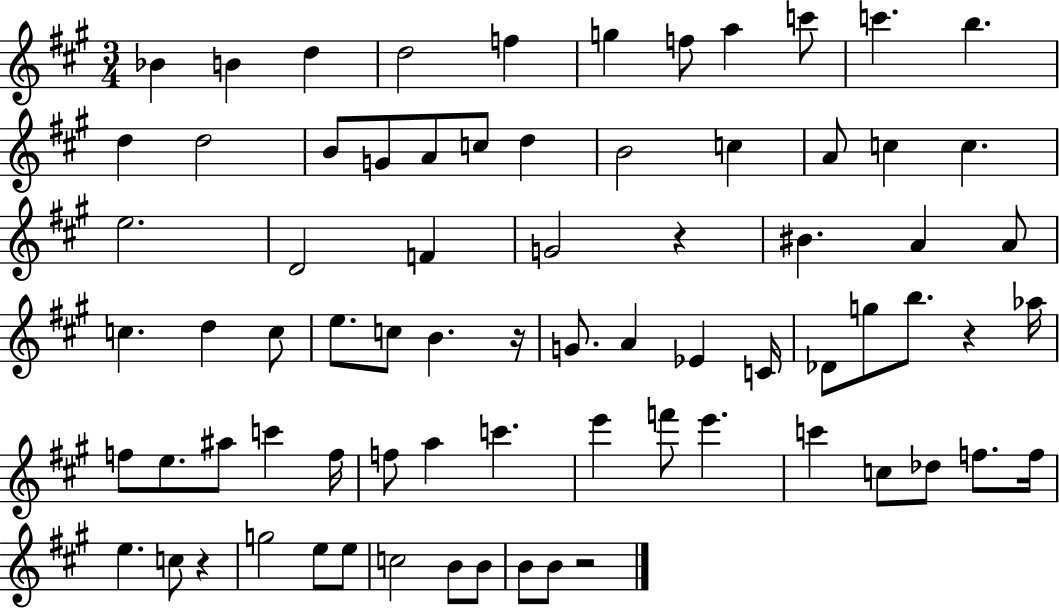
{
  \clef treble
  \numericTimeSignature
  \time 3/4
  \key a \major
  bes'4 b'4 d''4 | d''2 f''4 | g''4 f''8 a''4 c'''8 | c'''4. b''4. | \break d''4 d''2 | b'8 g'8 a'8 c''8 d''4 | b'2 c''4 | a'8 c''4 c''4. | \break e''2. | d'2 f'4 | g'2 r4 | bis'4. a'4 a'8 | \break c''4. d''4 c''8 | e''8. c''8 b'4. r16 | g'8. a'4 ees'4 c'16 | des'8 g''8 b''8. r4 aes''16 | \break f''8 e''8. ais''8 c'''4 f''16 | f''8 a''4 c'''4. | e'''4 f'''8 e'''4. | c'''4 c''8 des''8 f''8. f''16 | \break e''4. c''8 r4 | g''2 e''8 e''8 | c''2 b'8 b'8 | b'8 b'8 r2 | \break \bar "|."
}